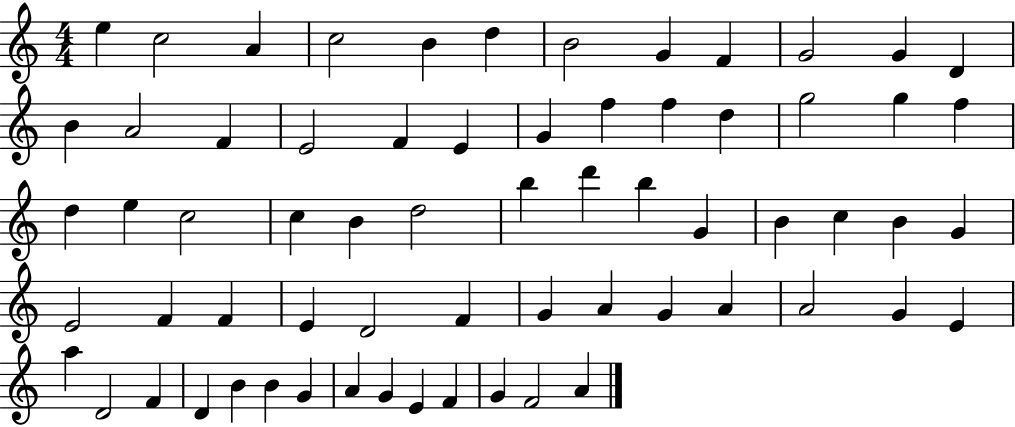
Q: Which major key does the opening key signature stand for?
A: C major